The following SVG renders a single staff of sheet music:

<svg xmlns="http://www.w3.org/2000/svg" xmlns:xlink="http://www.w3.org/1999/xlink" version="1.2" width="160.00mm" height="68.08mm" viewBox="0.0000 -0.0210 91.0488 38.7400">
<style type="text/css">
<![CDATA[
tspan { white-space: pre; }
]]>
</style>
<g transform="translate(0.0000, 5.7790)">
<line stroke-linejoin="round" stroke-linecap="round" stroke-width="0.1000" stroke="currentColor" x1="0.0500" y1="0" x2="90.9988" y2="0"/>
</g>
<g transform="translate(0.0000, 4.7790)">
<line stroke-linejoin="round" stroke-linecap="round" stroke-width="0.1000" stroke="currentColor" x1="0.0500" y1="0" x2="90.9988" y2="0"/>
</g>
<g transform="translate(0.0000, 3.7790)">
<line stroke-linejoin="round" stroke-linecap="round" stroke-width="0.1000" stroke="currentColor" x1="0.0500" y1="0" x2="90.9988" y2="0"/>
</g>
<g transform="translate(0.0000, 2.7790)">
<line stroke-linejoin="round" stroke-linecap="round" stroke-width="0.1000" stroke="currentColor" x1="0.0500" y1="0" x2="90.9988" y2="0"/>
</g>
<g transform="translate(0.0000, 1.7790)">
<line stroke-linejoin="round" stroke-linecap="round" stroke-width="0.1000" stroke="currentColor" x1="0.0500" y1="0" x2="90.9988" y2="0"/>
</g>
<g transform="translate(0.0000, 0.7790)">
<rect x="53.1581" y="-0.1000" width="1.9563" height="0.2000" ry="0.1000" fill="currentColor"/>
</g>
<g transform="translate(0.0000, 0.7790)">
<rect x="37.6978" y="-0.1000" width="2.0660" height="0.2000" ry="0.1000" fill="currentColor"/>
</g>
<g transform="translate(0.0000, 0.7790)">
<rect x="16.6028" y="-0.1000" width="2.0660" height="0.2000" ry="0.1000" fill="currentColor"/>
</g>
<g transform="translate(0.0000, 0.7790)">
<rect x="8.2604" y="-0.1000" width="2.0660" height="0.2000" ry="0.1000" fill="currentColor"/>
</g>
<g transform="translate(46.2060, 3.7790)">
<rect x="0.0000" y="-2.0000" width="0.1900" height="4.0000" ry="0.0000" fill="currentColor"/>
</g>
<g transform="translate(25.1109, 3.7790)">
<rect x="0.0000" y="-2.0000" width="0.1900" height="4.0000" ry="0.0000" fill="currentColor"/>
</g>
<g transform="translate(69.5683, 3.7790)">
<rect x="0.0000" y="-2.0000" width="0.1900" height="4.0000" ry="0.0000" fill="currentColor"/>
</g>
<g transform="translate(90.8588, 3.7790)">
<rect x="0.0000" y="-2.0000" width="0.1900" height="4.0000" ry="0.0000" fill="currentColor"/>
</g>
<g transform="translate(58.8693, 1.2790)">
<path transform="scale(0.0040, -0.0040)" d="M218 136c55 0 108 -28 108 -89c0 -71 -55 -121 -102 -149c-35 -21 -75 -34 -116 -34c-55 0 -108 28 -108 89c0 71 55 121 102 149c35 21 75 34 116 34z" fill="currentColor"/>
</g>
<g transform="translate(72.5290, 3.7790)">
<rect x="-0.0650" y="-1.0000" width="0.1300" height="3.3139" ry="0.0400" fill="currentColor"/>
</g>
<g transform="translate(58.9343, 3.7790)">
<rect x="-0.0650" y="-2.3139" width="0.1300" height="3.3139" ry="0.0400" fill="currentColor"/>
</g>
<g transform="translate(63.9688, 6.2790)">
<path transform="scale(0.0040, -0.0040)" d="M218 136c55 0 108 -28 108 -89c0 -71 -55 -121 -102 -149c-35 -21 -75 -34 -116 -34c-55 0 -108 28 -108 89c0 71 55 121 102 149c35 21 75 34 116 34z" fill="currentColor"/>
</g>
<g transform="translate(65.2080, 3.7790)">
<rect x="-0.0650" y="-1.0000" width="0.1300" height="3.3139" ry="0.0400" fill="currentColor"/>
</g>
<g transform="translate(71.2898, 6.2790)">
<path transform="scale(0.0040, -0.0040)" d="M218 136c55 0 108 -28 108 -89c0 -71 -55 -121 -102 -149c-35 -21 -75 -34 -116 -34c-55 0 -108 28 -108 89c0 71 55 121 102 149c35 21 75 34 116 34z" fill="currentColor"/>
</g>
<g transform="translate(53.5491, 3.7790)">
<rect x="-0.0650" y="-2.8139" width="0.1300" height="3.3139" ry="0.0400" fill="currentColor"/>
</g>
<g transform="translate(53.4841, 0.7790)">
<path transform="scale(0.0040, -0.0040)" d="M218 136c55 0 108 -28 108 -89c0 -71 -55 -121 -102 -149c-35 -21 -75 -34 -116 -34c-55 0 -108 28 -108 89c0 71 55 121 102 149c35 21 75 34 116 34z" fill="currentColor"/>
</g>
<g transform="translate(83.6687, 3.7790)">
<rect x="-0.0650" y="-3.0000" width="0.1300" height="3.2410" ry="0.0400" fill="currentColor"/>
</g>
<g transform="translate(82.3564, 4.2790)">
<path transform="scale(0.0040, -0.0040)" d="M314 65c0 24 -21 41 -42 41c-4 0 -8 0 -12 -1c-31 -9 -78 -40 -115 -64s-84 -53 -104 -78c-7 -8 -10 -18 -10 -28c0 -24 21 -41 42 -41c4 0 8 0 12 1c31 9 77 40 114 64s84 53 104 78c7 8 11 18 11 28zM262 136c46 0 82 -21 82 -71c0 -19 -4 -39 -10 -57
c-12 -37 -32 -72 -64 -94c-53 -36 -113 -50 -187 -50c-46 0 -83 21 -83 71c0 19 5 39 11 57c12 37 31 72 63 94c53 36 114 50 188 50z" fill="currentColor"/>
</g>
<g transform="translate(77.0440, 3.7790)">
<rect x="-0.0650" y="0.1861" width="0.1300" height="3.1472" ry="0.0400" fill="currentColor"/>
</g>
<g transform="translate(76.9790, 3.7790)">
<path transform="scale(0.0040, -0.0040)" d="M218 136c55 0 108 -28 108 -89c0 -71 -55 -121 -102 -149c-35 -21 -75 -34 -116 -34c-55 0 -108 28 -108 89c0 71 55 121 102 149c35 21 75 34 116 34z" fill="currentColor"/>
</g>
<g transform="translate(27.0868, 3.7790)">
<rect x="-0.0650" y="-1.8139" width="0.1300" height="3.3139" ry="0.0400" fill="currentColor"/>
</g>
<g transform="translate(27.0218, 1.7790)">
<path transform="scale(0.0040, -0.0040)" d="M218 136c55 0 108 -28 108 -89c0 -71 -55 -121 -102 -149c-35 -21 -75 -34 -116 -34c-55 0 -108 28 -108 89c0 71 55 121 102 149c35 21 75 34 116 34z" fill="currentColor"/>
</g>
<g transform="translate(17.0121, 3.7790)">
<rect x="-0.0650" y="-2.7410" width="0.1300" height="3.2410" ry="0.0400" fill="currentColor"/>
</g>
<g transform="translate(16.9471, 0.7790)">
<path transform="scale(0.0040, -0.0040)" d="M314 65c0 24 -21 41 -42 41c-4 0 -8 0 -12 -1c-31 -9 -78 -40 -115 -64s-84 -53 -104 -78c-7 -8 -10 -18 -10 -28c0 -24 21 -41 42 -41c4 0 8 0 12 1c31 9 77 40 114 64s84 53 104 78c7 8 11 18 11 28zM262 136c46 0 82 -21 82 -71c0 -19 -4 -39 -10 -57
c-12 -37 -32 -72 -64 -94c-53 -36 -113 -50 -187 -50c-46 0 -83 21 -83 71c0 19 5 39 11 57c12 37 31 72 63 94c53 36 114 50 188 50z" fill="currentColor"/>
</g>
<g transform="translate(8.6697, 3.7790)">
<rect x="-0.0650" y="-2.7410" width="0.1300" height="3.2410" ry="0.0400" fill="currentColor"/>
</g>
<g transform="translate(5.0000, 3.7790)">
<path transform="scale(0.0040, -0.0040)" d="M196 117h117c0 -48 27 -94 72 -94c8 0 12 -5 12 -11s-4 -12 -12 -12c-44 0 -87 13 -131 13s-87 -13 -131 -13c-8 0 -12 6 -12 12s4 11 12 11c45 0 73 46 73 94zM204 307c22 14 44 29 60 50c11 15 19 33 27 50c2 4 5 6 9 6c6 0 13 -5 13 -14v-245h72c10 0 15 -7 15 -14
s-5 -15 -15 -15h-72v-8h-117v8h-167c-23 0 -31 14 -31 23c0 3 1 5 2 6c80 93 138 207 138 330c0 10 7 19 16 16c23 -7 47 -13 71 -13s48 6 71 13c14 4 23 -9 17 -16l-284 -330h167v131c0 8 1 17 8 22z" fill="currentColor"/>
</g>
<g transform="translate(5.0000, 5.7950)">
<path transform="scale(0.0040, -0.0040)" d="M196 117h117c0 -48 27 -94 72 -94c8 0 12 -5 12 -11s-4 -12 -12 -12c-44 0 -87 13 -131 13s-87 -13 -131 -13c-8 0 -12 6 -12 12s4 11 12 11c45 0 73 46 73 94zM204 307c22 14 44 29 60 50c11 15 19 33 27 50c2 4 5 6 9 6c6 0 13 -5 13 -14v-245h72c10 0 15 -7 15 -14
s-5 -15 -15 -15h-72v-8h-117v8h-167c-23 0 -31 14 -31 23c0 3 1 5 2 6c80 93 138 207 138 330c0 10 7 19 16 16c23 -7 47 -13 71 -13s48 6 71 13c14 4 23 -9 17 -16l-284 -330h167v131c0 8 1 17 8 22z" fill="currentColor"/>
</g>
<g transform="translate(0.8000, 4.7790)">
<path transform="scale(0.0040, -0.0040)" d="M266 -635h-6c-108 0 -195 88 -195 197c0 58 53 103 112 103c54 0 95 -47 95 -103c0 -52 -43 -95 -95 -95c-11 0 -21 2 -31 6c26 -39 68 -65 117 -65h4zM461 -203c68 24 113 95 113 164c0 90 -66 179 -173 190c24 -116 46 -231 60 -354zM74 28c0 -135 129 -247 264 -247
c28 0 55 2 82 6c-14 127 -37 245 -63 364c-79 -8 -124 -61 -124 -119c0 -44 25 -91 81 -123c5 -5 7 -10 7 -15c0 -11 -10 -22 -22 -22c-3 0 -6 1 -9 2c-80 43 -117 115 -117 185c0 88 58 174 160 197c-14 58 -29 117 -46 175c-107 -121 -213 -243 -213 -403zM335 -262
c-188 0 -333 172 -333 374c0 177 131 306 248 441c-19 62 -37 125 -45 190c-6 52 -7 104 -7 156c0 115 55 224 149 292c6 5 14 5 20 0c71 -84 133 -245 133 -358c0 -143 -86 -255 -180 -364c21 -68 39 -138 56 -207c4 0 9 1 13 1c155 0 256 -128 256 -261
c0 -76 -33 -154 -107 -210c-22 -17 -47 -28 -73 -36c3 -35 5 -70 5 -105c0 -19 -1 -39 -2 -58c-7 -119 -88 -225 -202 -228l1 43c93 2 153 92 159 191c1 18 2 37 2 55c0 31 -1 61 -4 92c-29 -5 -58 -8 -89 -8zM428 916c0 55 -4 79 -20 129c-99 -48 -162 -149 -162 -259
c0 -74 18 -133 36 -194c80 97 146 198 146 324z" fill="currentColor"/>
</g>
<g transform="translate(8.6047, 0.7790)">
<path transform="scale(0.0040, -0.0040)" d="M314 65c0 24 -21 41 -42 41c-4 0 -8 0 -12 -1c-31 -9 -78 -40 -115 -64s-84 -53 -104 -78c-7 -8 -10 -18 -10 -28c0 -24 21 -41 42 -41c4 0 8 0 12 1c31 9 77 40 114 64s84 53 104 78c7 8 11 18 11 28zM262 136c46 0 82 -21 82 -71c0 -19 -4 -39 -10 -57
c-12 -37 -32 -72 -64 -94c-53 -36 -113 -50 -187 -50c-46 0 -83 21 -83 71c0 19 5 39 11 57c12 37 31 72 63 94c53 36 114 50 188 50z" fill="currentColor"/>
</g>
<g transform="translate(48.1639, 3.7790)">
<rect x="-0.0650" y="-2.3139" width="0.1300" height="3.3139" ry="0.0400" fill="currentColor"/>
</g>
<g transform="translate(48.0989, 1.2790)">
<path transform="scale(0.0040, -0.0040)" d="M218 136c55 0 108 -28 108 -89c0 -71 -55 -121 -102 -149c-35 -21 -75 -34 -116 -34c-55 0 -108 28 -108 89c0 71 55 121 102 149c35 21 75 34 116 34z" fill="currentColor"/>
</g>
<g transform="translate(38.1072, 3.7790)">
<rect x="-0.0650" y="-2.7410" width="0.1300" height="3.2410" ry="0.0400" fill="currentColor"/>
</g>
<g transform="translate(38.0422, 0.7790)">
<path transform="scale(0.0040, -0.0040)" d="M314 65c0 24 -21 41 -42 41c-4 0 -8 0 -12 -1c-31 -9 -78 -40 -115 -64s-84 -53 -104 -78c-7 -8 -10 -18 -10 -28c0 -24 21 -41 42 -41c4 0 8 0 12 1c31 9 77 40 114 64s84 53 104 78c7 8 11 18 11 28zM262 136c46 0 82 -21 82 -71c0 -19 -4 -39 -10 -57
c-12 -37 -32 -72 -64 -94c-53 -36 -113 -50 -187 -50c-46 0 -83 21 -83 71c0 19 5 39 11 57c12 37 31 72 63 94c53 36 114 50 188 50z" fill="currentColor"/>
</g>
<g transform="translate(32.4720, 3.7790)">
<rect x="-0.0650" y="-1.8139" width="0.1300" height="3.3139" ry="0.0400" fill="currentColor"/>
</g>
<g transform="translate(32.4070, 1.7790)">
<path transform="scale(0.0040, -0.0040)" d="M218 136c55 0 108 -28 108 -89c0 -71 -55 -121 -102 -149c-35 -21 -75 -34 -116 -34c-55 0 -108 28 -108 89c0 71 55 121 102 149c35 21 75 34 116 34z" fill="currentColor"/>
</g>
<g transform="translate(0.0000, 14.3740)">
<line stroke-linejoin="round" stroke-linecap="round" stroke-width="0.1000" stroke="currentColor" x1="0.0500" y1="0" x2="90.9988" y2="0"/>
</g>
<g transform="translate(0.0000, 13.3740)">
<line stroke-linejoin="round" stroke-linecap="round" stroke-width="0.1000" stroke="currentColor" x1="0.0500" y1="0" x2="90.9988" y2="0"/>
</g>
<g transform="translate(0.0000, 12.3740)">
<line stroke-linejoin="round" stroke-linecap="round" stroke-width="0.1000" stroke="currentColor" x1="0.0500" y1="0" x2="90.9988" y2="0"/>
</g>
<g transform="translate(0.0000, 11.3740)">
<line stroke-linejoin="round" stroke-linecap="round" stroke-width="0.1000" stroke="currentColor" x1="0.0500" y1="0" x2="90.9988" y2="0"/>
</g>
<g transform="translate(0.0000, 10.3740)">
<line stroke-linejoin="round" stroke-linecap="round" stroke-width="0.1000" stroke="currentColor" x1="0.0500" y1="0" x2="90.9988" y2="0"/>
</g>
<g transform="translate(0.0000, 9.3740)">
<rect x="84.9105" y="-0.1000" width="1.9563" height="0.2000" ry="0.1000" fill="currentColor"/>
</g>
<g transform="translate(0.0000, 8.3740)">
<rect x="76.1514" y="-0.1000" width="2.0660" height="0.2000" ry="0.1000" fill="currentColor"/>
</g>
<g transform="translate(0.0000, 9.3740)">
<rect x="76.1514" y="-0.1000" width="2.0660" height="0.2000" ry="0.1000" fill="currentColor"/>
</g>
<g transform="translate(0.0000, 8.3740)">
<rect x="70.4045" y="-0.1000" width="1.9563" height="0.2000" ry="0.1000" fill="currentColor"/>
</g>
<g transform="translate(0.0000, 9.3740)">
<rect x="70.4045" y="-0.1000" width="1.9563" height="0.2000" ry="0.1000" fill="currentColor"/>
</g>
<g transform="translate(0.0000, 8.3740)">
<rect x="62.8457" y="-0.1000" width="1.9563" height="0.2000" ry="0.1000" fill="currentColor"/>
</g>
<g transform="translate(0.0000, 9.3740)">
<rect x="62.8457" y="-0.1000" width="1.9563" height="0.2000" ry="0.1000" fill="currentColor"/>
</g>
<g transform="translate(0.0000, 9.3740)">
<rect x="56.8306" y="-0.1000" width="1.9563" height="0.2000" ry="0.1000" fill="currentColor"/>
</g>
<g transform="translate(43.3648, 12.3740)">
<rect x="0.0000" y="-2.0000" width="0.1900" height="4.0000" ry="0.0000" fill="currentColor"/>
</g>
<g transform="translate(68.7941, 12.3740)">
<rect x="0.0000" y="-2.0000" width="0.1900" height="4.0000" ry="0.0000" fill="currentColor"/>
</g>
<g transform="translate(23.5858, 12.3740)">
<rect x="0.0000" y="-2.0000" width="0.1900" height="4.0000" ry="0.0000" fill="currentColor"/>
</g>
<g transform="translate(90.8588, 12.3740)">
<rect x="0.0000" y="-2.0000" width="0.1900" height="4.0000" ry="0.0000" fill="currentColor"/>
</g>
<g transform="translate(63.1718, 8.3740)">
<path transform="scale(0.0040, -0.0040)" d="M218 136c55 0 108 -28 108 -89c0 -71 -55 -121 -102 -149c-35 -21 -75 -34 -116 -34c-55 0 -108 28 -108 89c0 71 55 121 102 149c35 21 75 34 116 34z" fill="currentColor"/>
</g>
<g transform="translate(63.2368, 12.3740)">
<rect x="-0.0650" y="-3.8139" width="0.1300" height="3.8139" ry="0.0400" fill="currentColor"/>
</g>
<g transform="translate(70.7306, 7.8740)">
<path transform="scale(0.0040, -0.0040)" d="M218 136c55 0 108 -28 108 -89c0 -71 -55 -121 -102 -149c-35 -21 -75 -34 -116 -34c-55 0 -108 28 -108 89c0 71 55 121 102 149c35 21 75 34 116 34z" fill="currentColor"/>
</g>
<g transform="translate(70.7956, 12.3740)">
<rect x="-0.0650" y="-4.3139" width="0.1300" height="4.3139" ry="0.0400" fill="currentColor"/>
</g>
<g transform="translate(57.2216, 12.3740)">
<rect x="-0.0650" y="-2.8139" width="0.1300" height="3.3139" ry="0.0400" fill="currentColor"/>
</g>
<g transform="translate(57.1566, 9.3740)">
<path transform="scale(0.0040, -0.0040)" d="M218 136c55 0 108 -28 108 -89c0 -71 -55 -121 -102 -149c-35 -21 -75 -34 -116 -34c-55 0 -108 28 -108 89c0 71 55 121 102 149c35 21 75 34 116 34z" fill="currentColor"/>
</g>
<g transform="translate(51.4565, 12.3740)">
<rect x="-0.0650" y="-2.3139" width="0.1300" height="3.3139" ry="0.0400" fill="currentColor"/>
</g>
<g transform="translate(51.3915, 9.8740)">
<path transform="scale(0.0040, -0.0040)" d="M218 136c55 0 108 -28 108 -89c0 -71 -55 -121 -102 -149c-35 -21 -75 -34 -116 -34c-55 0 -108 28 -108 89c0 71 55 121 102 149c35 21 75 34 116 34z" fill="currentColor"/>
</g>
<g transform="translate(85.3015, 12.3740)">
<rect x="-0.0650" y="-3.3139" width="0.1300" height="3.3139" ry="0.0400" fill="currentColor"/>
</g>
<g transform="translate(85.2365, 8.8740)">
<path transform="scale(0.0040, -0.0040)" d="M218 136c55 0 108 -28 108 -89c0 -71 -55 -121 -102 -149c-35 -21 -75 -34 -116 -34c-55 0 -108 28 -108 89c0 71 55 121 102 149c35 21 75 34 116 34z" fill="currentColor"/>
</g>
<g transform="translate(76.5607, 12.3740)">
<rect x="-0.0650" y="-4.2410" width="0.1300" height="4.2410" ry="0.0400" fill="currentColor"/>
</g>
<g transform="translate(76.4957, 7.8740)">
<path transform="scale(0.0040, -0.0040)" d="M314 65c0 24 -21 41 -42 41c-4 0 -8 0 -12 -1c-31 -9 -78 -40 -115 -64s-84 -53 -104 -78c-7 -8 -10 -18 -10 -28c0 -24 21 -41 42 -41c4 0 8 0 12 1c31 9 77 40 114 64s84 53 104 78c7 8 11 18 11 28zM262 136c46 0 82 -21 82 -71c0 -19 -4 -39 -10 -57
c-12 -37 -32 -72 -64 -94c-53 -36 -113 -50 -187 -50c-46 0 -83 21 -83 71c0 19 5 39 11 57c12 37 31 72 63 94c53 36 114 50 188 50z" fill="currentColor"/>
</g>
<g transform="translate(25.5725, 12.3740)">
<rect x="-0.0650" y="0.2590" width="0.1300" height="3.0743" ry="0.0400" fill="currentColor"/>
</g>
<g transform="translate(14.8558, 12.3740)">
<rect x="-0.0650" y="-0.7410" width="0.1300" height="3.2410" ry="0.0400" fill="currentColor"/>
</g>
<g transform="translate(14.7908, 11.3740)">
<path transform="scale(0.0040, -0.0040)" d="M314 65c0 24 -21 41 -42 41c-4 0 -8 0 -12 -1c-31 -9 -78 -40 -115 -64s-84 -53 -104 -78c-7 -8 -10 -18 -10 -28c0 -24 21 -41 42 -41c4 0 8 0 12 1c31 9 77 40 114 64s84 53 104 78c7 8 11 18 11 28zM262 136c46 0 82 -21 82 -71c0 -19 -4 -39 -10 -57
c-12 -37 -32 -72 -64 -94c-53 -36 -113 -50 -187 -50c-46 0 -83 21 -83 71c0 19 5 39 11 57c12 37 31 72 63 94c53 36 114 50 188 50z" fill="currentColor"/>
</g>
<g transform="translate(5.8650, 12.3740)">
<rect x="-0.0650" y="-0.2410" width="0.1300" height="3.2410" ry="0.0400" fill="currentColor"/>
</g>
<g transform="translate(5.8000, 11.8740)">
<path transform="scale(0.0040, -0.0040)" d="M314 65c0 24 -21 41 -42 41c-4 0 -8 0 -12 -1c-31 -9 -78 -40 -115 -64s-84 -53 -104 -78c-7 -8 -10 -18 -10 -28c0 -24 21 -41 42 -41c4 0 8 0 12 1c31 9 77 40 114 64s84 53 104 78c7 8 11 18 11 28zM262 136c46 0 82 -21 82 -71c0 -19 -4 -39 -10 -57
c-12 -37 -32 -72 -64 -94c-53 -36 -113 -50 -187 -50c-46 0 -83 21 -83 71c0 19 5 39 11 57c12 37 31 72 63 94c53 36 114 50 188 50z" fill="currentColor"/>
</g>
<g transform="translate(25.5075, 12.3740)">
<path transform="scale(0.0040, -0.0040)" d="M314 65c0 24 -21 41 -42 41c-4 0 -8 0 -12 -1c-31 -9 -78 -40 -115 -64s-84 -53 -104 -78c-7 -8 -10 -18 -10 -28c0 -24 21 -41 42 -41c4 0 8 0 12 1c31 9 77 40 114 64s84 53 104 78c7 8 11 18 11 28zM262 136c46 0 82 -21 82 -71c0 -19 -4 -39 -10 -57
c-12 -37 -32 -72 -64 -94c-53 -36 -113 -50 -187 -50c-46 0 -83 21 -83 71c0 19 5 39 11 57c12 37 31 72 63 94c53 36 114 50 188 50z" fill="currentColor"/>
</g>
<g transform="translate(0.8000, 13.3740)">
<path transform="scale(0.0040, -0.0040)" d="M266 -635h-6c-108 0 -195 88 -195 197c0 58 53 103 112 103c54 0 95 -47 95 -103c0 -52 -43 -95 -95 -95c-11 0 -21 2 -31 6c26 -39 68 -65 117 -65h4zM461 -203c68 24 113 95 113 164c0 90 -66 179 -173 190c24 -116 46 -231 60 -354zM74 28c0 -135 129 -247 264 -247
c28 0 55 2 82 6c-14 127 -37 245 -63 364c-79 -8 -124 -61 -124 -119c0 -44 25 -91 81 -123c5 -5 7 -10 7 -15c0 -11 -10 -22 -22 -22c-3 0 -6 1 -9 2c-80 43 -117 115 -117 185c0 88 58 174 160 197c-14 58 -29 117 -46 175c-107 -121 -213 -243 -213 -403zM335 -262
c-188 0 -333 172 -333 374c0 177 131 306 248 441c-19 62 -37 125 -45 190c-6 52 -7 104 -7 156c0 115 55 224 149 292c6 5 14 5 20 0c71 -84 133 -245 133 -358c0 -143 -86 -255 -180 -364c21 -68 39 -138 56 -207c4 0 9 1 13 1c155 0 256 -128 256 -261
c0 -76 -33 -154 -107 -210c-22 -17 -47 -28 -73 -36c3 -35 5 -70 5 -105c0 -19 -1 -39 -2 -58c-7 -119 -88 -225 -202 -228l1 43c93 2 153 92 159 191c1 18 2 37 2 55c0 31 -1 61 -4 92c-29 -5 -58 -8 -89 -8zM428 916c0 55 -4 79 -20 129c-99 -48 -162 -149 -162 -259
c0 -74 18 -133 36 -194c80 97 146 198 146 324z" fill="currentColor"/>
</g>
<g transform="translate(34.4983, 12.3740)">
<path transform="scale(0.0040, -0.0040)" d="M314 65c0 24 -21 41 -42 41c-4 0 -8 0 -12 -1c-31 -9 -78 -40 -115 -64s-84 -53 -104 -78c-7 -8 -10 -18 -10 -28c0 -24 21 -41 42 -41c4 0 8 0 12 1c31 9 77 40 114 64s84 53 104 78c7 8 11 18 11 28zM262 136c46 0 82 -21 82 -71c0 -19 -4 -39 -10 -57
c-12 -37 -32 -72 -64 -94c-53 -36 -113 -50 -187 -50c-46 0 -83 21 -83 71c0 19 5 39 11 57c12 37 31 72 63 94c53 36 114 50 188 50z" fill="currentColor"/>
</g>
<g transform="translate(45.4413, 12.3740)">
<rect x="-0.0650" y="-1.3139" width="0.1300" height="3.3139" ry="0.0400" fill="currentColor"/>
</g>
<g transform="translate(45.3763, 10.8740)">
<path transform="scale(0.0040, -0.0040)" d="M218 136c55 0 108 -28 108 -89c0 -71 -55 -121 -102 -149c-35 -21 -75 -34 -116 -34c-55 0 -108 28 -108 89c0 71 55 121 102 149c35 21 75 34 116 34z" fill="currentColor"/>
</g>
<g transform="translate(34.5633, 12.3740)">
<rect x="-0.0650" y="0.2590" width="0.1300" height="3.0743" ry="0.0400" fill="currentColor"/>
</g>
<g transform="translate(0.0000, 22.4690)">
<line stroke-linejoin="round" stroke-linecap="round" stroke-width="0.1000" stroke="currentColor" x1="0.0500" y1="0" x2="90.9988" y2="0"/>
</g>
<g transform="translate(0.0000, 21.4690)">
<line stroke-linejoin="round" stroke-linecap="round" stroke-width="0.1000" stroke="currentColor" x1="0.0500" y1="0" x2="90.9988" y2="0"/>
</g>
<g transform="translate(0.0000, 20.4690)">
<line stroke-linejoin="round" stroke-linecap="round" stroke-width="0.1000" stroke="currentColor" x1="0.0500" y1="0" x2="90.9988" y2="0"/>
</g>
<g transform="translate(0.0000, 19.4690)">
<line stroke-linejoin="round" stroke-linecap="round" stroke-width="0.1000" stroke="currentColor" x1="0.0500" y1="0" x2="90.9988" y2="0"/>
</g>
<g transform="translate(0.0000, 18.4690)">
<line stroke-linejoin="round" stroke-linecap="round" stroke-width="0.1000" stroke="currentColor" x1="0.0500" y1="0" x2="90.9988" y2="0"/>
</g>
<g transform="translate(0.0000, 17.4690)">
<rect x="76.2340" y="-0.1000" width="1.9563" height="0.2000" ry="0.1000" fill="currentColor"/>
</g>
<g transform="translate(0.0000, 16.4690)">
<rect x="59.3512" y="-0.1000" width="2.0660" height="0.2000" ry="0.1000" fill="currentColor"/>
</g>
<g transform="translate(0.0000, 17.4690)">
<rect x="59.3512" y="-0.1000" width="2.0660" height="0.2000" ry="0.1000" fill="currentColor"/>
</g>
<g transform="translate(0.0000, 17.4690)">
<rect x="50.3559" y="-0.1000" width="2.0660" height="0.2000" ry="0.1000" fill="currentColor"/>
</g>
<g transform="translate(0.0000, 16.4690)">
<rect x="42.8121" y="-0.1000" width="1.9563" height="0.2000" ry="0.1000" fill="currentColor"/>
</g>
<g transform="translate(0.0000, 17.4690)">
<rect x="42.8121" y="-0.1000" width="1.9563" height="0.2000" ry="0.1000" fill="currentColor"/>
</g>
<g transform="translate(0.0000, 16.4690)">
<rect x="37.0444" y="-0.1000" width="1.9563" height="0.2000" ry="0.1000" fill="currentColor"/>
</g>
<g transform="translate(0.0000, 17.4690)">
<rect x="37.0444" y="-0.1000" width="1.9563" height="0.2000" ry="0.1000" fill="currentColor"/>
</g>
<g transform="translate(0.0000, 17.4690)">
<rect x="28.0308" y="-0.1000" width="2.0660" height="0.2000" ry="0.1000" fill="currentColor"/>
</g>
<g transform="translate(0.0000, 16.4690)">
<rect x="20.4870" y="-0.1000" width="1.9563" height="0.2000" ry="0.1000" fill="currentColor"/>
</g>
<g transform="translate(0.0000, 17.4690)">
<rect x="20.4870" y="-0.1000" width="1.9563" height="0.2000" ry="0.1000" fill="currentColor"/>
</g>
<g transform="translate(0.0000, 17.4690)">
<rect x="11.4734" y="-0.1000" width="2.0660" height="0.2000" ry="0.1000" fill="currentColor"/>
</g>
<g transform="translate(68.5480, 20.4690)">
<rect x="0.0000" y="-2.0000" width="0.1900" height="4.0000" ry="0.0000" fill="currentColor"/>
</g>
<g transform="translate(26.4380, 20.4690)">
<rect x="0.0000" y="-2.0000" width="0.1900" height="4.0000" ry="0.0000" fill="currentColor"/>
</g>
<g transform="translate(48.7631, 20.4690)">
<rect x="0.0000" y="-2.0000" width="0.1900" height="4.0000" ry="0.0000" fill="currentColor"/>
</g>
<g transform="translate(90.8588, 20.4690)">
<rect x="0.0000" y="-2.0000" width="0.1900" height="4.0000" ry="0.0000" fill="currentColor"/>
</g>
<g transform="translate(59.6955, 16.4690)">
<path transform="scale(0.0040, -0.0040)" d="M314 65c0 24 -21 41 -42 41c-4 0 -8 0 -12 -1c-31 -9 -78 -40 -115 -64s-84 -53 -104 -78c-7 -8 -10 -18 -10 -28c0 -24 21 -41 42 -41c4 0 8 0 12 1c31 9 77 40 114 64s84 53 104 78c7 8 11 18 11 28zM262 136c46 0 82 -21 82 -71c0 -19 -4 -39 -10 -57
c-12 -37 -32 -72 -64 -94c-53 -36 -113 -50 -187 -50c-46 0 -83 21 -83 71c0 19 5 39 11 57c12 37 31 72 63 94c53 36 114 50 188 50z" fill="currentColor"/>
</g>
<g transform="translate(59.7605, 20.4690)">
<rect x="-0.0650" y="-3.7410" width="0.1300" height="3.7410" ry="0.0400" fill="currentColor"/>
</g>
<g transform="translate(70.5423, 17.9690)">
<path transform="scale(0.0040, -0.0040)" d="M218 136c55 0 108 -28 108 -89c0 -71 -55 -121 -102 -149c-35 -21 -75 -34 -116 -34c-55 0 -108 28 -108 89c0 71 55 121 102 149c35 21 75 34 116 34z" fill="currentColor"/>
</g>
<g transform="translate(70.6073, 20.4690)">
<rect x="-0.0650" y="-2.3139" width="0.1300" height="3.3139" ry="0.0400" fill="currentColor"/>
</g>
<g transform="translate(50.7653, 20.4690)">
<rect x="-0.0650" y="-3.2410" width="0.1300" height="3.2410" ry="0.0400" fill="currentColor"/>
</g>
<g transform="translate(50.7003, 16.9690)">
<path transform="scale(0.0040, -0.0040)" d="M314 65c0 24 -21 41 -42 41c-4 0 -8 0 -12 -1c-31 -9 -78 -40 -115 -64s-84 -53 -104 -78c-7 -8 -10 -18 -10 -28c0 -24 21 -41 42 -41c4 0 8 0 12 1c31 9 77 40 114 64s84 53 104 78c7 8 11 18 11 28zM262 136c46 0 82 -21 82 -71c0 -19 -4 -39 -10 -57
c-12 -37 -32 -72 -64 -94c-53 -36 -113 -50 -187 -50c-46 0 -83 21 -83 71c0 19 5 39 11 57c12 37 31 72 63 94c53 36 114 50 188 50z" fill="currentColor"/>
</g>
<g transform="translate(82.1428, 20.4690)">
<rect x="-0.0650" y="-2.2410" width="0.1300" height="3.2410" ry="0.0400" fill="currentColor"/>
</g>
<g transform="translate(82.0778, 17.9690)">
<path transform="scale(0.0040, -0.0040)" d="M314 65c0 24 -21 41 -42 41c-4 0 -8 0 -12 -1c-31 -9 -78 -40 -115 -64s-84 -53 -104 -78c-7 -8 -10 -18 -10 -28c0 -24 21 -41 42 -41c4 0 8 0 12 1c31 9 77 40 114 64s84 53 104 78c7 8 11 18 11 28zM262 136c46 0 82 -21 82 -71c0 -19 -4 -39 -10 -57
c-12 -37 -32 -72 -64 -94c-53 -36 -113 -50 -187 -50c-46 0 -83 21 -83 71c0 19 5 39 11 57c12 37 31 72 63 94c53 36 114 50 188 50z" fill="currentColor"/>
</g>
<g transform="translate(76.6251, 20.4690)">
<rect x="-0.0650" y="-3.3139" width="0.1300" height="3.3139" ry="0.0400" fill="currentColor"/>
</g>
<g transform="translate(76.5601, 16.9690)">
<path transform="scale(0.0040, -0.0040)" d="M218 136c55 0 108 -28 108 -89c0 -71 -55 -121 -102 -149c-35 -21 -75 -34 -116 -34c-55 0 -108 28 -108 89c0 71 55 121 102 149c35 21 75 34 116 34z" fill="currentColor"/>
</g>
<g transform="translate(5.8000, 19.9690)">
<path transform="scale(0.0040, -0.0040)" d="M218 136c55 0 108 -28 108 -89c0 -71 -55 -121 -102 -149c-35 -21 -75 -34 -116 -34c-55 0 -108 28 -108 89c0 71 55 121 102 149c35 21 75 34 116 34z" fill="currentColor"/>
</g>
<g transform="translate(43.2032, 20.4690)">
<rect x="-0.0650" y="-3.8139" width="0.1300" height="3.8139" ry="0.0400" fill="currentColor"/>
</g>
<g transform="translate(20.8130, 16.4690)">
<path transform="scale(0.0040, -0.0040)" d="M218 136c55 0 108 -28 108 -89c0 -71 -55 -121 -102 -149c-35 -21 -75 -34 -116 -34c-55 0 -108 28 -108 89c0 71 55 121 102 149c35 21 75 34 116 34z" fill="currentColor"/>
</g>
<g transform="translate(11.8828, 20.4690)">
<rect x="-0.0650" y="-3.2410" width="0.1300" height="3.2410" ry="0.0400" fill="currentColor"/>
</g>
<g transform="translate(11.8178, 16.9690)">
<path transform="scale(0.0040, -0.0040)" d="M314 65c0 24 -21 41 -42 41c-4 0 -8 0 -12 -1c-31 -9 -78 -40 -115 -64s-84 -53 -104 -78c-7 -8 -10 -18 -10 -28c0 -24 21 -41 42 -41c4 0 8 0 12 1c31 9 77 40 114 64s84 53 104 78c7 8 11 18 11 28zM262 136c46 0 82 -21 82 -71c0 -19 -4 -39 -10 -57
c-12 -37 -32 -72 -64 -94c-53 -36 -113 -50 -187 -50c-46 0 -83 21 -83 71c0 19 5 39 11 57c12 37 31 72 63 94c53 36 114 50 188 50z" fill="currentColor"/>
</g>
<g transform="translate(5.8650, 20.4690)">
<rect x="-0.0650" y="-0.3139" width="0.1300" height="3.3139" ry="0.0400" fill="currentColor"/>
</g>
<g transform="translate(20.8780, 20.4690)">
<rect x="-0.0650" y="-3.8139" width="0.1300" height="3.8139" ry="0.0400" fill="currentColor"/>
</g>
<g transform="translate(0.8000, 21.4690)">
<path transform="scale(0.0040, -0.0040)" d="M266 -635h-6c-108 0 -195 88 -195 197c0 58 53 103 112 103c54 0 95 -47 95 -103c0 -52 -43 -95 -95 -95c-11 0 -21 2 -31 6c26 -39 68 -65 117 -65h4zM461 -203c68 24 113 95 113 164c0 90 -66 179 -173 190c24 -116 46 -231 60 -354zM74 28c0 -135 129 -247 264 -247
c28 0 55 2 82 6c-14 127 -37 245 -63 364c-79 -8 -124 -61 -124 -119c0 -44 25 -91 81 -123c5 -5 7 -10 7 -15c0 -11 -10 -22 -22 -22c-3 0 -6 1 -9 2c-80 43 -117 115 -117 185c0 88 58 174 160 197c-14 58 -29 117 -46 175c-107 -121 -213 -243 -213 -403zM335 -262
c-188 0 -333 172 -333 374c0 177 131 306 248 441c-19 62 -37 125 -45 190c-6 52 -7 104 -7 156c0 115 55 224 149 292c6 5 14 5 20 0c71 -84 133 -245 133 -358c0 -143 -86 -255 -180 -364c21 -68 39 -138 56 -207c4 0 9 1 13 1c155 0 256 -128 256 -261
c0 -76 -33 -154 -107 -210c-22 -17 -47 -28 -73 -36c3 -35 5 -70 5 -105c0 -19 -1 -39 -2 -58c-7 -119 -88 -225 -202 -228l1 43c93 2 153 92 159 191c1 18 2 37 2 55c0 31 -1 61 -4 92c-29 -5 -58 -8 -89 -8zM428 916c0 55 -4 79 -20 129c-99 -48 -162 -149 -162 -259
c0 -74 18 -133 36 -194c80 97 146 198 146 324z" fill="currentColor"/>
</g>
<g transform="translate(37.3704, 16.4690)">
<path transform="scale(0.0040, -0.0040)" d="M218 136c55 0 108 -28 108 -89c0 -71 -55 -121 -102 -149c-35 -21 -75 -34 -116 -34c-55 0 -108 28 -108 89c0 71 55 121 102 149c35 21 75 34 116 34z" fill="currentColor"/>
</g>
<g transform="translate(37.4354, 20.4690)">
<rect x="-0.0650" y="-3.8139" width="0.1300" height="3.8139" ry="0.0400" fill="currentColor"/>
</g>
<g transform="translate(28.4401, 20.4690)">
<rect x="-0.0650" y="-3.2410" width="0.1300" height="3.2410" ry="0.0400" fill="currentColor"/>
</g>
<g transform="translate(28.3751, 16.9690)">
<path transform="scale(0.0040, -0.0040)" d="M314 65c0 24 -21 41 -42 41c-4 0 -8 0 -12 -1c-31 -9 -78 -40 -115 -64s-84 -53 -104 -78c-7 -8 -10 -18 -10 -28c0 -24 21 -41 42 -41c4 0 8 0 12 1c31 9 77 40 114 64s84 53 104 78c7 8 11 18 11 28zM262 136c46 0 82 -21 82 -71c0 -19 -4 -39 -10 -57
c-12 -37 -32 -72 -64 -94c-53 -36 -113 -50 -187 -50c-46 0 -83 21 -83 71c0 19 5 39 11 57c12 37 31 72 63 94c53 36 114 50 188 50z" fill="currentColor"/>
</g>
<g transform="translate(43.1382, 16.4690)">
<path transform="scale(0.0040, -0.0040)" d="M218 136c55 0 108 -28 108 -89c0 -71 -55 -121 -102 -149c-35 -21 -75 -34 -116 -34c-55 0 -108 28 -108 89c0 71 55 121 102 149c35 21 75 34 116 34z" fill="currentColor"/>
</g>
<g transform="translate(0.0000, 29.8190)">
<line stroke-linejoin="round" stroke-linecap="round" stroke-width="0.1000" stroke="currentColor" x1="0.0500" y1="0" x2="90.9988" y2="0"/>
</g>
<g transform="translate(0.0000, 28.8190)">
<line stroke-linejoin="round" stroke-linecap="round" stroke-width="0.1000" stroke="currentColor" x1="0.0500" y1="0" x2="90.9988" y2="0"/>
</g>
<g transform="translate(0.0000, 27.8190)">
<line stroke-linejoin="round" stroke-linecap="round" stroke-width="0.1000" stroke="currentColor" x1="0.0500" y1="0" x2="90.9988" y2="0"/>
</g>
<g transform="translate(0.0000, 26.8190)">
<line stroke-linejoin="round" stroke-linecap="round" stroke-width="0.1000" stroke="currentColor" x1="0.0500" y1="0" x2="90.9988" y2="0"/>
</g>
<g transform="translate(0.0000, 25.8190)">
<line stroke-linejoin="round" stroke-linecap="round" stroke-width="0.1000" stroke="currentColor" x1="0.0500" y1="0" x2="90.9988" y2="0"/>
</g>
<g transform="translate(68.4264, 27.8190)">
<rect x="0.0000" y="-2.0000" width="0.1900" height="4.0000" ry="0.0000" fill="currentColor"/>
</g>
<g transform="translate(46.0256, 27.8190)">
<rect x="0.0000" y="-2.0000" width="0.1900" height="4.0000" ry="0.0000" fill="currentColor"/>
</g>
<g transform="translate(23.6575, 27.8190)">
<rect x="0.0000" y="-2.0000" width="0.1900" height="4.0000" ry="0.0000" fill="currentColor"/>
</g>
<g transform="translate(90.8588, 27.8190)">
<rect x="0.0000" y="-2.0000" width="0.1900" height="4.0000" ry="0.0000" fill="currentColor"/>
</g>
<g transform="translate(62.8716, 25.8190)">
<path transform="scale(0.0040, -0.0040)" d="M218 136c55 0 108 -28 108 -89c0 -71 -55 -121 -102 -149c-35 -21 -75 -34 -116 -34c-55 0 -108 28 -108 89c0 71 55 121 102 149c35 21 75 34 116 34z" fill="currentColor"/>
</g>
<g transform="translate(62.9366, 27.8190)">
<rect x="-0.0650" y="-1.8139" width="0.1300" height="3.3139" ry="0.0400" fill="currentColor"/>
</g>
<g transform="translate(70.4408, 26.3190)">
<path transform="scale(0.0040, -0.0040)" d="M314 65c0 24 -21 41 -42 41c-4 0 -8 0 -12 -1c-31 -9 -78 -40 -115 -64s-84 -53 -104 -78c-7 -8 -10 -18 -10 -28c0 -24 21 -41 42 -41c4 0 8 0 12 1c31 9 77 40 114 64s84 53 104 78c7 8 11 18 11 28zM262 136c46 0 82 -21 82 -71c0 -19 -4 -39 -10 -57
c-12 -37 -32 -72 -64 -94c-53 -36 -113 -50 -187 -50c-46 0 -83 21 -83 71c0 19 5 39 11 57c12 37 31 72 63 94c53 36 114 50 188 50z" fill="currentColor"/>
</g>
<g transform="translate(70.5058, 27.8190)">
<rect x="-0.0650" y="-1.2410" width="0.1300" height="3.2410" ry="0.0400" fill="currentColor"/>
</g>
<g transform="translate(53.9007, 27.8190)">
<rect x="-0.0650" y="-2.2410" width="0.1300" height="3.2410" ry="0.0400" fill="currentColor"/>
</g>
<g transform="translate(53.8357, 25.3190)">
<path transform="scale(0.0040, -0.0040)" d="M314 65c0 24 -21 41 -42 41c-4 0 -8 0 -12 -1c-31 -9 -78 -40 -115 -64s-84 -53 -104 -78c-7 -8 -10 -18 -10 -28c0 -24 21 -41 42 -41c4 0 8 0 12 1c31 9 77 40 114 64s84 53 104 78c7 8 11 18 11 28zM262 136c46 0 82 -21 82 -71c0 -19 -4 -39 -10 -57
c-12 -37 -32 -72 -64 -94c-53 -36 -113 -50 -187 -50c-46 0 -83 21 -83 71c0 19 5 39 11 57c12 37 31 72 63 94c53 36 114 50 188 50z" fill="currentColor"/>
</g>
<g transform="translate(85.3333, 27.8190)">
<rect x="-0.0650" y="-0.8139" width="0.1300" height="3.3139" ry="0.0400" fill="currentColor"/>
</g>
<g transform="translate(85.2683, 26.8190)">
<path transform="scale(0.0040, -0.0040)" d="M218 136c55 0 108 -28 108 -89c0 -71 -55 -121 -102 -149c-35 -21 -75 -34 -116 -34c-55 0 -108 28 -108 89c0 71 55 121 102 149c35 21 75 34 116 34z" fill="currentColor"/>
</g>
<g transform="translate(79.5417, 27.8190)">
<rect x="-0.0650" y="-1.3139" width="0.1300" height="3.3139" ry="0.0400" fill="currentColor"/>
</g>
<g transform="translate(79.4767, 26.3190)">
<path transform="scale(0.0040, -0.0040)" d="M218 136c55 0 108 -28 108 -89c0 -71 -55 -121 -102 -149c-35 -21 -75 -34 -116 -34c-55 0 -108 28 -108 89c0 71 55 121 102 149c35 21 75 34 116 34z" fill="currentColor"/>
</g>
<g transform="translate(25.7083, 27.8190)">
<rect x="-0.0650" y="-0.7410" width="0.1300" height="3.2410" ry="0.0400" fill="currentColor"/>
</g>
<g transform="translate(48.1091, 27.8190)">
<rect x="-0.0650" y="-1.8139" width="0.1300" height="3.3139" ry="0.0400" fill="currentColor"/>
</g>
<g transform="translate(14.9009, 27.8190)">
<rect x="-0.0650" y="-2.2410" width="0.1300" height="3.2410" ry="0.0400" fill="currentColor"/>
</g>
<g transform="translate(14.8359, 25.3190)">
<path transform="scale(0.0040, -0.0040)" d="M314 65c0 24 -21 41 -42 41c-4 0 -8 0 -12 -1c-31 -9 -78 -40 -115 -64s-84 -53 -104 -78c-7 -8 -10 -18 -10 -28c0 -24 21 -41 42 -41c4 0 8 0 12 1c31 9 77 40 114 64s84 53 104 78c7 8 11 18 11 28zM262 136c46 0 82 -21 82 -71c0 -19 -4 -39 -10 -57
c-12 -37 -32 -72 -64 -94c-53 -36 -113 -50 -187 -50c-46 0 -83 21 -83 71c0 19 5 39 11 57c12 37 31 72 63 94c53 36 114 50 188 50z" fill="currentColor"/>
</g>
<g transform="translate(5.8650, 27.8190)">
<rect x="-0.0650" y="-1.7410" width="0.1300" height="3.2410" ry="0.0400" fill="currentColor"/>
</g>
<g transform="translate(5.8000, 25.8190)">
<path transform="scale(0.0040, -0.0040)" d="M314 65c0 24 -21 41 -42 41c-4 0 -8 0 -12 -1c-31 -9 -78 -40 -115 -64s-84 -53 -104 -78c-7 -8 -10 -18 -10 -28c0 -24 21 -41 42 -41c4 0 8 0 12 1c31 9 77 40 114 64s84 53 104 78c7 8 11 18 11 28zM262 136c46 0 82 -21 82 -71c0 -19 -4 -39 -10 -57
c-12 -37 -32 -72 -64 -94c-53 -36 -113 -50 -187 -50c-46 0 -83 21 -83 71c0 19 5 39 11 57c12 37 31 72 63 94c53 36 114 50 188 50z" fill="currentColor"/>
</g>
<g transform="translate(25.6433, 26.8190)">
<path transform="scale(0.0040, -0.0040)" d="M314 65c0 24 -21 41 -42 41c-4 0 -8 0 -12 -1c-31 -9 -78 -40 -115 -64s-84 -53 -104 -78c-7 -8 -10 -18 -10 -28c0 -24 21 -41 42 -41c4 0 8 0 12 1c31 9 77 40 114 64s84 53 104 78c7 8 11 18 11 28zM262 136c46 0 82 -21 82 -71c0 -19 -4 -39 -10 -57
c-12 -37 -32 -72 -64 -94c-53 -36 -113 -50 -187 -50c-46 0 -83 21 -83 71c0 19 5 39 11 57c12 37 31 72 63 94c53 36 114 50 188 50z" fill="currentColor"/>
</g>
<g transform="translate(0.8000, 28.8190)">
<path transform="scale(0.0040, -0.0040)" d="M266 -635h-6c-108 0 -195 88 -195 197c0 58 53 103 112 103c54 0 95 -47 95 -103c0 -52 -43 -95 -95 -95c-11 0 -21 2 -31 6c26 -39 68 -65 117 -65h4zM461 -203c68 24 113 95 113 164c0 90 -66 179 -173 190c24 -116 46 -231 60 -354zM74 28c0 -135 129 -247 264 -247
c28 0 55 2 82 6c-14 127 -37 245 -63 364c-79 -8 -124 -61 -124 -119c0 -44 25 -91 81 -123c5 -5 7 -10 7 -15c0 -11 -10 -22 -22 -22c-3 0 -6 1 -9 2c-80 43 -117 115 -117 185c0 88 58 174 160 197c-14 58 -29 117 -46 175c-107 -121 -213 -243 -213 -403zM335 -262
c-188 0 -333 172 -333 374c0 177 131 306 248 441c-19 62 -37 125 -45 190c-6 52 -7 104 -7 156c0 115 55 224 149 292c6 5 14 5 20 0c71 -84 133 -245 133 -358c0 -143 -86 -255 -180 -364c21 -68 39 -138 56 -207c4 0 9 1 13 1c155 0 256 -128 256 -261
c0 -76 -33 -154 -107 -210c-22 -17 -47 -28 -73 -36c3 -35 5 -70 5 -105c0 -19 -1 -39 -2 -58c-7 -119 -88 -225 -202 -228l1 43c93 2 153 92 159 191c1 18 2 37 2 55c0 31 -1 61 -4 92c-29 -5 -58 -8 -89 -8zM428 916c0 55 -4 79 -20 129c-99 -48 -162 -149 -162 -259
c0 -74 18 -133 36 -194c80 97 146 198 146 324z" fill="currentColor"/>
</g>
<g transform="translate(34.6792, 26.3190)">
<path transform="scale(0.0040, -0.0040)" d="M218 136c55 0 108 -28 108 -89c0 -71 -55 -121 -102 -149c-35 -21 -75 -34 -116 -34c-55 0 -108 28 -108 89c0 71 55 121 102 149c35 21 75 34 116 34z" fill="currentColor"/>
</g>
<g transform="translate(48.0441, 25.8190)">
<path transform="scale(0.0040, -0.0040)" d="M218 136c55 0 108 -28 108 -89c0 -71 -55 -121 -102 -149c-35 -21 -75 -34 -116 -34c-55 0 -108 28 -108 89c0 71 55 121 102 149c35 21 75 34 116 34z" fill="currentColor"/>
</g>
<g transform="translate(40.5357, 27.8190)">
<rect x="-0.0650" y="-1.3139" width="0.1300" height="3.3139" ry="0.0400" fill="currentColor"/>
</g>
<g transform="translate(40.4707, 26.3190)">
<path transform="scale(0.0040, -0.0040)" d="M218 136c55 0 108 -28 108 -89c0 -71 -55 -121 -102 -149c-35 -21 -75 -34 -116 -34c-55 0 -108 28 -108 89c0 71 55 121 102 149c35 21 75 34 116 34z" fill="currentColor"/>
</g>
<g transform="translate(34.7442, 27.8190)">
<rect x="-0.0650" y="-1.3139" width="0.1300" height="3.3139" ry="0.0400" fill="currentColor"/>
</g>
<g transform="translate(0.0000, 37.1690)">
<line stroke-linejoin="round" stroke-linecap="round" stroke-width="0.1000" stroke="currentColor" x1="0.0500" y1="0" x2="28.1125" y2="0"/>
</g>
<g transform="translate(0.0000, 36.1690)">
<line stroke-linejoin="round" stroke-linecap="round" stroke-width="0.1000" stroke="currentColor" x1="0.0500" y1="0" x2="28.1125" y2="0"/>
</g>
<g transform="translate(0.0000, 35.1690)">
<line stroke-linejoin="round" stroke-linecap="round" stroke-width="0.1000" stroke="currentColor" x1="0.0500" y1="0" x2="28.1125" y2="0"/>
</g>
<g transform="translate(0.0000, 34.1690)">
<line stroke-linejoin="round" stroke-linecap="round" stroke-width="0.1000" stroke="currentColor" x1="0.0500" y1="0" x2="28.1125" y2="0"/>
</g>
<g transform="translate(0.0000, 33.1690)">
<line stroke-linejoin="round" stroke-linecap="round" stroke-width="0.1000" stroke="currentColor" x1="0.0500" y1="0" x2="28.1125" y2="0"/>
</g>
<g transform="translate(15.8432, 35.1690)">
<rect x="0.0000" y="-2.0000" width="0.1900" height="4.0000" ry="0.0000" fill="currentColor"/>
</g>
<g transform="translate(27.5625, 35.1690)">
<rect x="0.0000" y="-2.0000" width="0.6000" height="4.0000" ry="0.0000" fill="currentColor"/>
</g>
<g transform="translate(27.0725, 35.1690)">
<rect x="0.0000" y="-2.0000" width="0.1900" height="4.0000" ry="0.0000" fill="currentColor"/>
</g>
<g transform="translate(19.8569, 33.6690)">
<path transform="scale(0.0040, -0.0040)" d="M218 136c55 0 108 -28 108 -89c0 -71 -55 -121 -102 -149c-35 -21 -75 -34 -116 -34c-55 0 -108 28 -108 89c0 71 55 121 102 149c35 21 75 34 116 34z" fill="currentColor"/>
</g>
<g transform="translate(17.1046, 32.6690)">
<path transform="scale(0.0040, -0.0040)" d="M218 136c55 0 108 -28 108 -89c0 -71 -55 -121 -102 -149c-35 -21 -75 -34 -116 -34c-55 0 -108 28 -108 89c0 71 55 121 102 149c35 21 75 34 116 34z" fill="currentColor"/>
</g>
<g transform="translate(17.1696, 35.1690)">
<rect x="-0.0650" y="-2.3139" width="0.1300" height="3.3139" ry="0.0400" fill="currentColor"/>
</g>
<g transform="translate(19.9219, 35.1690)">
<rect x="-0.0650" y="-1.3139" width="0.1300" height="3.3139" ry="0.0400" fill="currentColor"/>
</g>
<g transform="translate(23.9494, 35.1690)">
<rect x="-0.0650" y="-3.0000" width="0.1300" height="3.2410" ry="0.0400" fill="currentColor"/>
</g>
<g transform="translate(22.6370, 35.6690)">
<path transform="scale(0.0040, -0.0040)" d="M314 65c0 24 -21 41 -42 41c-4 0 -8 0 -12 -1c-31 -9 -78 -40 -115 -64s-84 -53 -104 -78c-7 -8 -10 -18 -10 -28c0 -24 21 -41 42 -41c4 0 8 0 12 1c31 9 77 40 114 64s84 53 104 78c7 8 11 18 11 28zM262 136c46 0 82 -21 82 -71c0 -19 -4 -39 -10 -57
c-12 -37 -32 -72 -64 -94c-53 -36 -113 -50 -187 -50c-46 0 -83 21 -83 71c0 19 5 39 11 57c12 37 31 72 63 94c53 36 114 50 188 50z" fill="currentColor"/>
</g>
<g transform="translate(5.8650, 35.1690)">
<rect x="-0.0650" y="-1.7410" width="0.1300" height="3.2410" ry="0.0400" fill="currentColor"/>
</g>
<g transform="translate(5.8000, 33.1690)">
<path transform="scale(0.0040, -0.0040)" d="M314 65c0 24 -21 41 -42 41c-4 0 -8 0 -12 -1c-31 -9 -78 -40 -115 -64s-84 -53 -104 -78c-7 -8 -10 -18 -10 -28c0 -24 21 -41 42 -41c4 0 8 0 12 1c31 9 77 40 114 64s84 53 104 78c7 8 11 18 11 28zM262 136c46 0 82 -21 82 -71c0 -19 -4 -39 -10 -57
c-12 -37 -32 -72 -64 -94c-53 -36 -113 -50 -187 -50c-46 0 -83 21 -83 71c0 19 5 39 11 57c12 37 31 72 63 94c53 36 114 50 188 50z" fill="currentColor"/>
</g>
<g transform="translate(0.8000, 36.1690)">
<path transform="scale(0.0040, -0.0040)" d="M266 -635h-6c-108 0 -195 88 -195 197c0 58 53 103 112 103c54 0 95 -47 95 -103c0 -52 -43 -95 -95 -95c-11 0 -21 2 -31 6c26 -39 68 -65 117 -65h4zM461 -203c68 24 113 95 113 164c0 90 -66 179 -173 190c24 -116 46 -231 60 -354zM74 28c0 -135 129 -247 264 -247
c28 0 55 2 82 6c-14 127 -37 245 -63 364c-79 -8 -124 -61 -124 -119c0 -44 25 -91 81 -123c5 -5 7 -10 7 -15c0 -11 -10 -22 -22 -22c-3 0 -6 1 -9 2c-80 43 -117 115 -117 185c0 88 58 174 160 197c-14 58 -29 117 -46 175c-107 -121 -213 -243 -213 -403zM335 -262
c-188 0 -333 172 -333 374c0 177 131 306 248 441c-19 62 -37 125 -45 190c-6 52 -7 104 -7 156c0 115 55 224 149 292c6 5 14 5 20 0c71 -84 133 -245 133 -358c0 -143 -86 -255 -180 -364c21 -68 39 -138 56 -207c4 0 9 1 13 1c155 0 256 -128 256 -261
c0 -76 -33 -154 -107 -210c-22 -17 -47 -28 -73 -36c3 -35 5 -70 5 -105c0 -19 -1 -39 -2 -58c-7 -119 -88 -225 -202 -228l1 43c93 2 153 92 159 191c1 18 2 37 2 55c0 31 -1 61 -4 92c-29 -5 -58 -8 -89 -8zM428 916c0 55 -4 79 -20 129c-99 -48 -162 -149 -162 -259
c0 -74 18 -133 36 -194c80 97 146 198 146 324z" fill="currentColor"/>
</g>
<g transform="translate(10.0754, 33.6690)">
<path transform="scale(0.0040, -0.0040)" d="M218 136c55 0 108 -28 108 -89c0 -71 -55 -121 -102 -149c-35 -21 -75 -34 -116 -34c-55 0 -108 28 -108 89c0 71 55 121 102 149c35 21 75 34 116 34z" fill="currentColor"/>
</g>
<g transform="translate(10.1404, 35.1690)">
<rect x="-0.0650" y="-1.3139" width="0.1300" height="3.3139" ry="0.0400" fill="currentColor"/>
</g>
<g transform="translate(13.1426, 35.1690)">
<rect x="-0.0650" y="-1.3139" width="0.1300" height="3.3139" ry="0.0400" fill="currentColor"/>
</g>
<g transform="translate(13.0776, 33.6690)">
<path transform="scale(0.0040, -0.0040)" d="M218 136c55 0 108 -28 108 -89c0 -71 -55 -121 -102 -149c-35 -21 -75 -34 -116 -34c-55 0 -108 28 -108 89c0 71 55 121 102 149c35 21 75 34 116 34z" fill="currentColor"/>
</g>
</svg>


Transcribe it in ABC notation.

X:1
T:
M:4/4
L:1/8
K:C
a4 a4 | f2 f2 a4 | g2 a2 g2 D2 | D2 B2 A4 |
c4 d4 | B4 B4 | e2 g2 a2 c'2 | d'2 d'4 b2 |
c2 b4 c'2 | b4 c'2 c'2 | b4 c'4 | g2 b2 g4 |
f4 g4 | d4 e2 e2 | f2 g4 f2 | e4 e2 d2 |
f4 e2 e2 | g2 e2 A4 |]